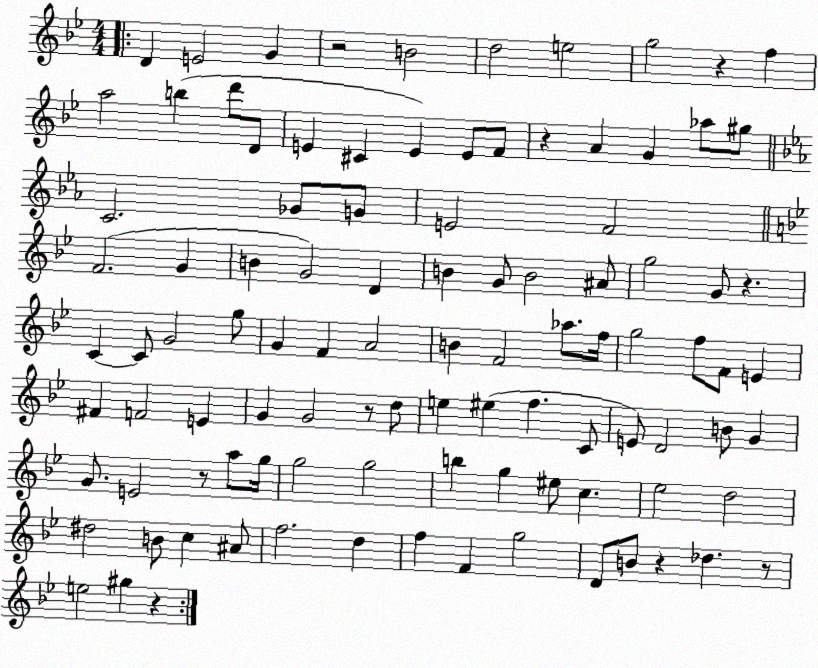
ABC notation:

X:1
T:
M:4/4
L:1/8
K:Bb
|: D2 =E4 G2 | z4 =B4 | d4 =e4 | g4 z2 f2 |
a4 (=b2 d' D | =E2 ^C2 =E2) =E F | z2 A2 G2 _a ^g ||
K:Eb
C6 _G =G | =E4 F4 ||
K:Gm
(F6 G2 | =B2 G4) D2 | =B2 G =B4 ^A | g4 G z3 |
C2- C G4 g | G2 F2 A4 | =B2 F4 _a3/2 f/2 | g4 f F =E2 |
^F2 =F4 =E2 | G2 G4 z d | =e2 (^e2 f3 C | =E) D4 =B G2 |
G3/2 =E4 z a g/2 | g4 g4 | =b2 g2 ^e c3 | e4 d4 |
^d4 =B c2 ^A | f6 d2 | f2 F2 g4 | D =B z2 _d3 z |
=e4 ^g2 z2 :|